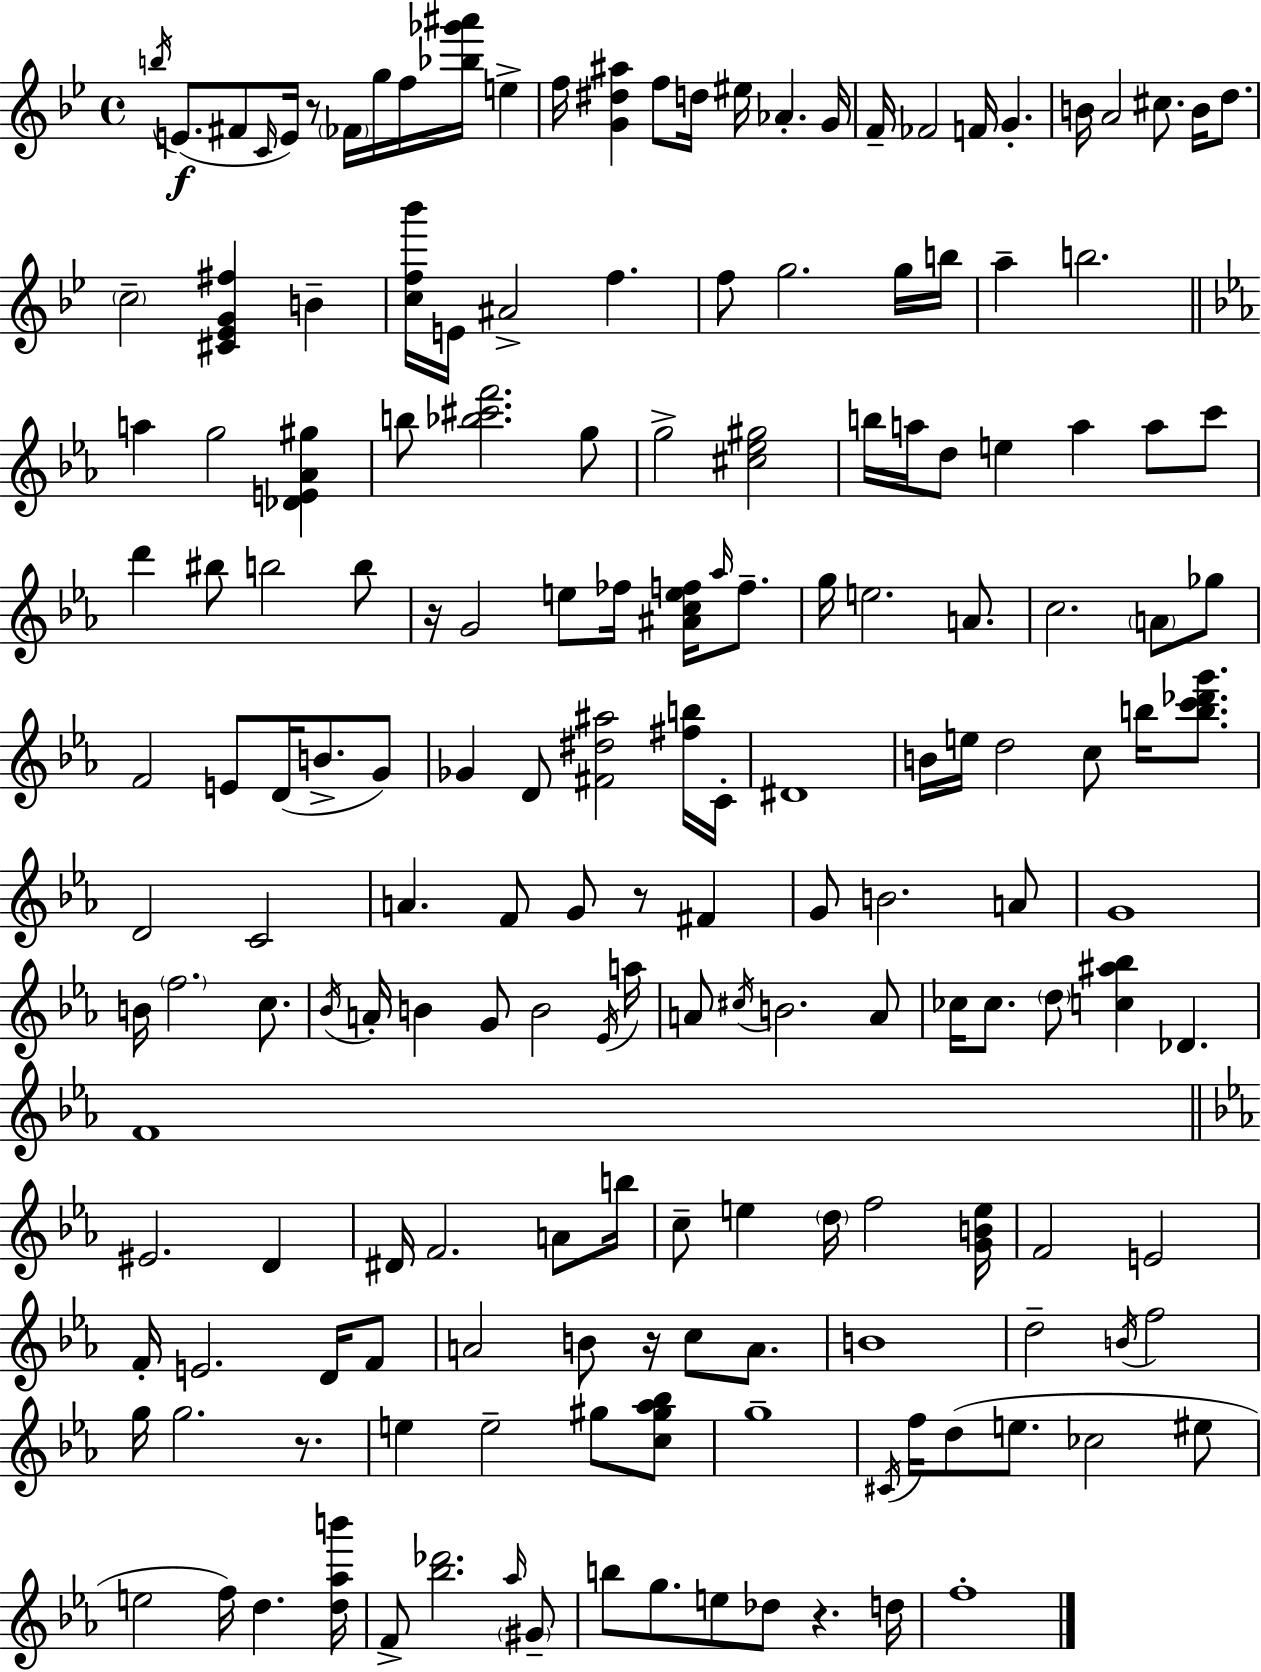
{B5/s} E4/e. F#4/e {C4/s} E4/s R/e Fb4/s G5/s F5/s [Bb5,Gb6,A#6]/s E5/q F5/s [G4,D#5,A#5]/q F5/e D5/s E#5/s Ab4/q. G4/s F4/s Fb4/h F4/s G4/q. B4/s A4/h C#5/e. B4/s D5/e. C5/h [C#4,Eb4,G4,F#5]/q B4/q [C5,F5,Bb6]/s E4/s A#4/h F5/q. F5/e G5/h. G5/s B5/s A5/q B5/h. A5/q G5/h [Db4,E4,Ab4,G#5]/q B5/e [Bb5,C#6,F6]/h. G5/e G5/h [C#5,Eb5,G#5]/h B5/s A5/s D5/e E5/q A5/q A5/e C6/e D6/q B#5/e B5/h B5/e R/s G4/h E5/e Fb5/s [A#4,C5,E5,F5]/s {Ab5/s} F5/e. G5/s E5/h. A4/e. C5/h. A4/e Gb5/e F4/h E4/e D4/s B4/e. G4/e Gb4/q D4/e [F#4,D#5,A#5]/h [F#5,B5]/s C4/s D#4/w B4/s E5/s D5/h C5/e B5/s [B5,C6,Db6,G6]/e. D4/h C4/h A4/q. F4/e G4/e R/e F#4/q G4/e B4/h. A4/e G4/w B4/s F5/h. C5/e. {Bb4/s} A4/s B4/q G4/e B4/h {Eb4/s} A5/s A4/e {C#5/s} B4/h. A4/e Cb5/s Cb5/e. D5/e [C5,A#5,Bb5]/q Db4/q. F4/w E#4/h. D4/q D#4/s F4/h. A4/e B5/s C5/e E5/q D5/s F5/h [G4,B4,E5]/s F4/h E4/h F4/s E4/h. D4/s F4/e A4/h B4/e R/s C5/e A4/e. B4/w D5/h {B4/s} F5/h G5/s G5/h. R/e. E5/q E5/h G#5/e [C5,G#5,Ab5,Bb5]/e G5/w {C#4/s} F5/s D5/e E5/e. Cb5/h E#5/e E5/h F5/s D5/q. [D5,Ab5,B6]/s F4/e [Bb5,Db6]/h. {Ab5/s} G#4/e B5/e G5/e. E5/e Db5/e R/q. D5/s F5/w